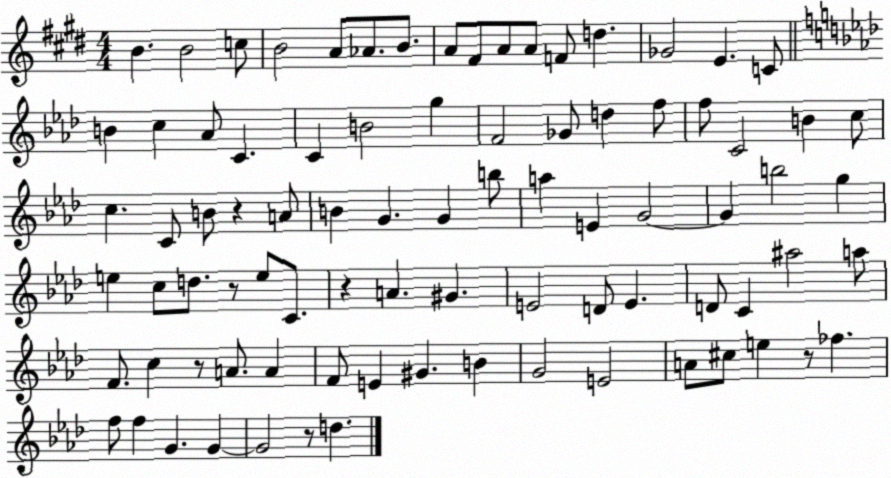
X:1
T:
M:4/4
L:1/8
K:E
B3 B4 =c | B4 A _A3/2 B3/2 | A F A A =F =d3 | _G4 E3 =C ||
K:Ab
=B2 c2 A C3 | C2 =B4 g2 | F4 _G =d2 f | f C4 =B2 c |
c3 C =B z2 =A | =B2 G3 G2 =b | =a2 =E2 G4- | G2 =b4 g2 |
=e2 c =d3/2 z =e C3/2 | z2 =A3 ^G3 | =E4 =D =E3 | =D C2 ^a4 =a |
F3/2 c2 z =A3/2 =A2 | F =E2 ^G3 =B2 | G4 =E4 | =A ^c =e2 z _f3 |
f f2 G3 G2- | G4 z =d3 |]